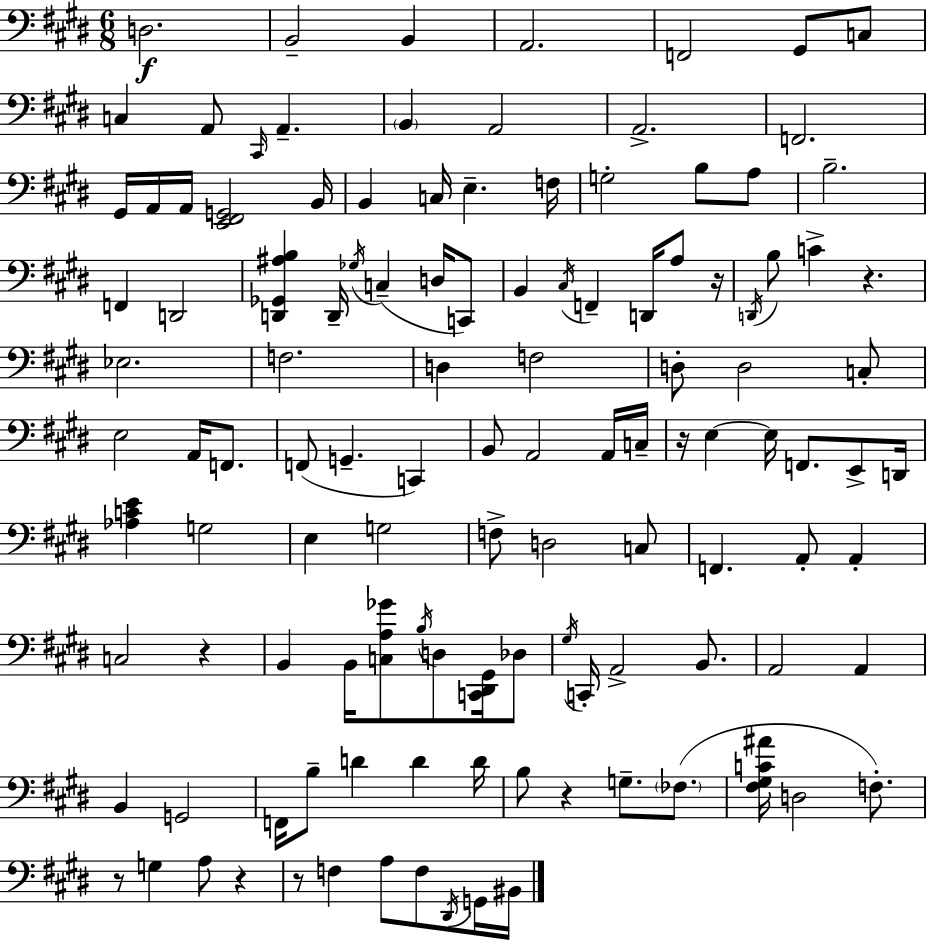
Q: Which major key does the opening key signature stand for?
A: E major